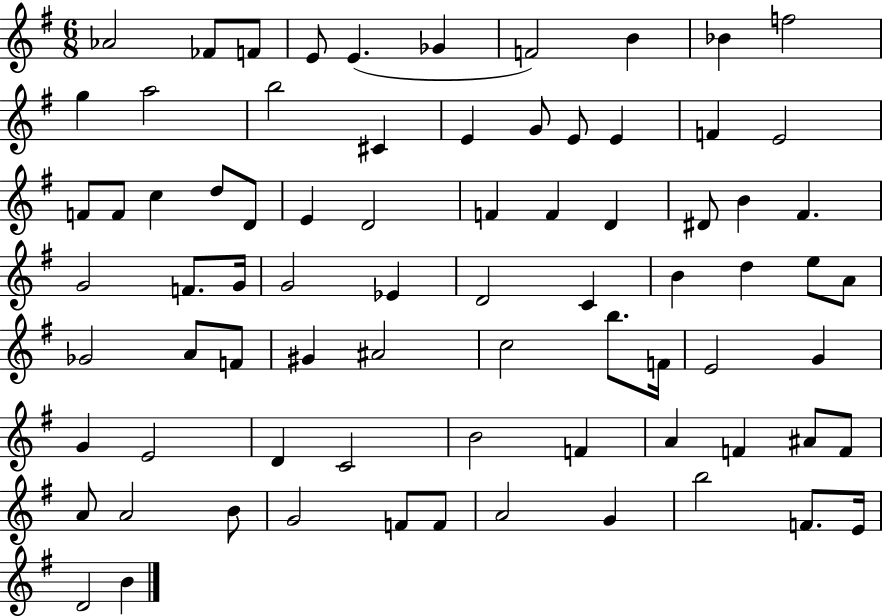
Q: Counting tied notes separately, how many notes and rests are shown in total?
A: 77